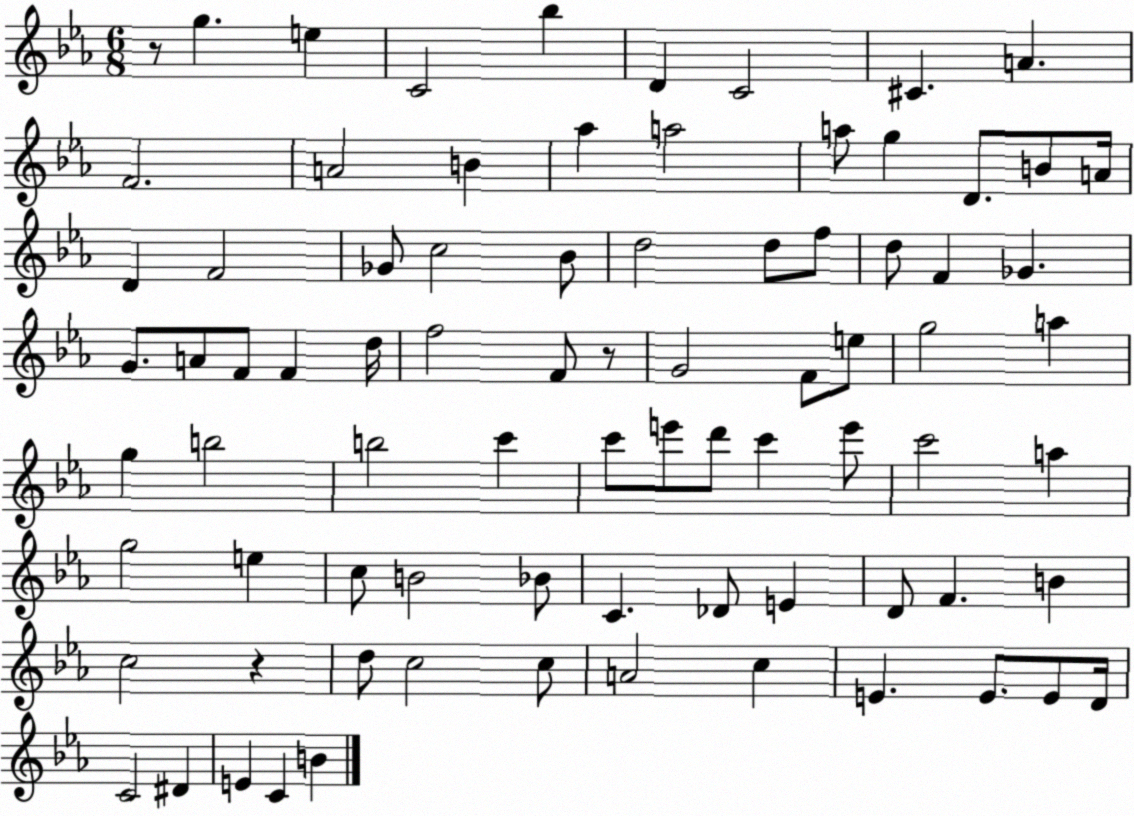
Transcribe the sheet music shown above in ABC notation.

X:1
T:
M:6/8
L:1/8
K:Eb
z g3 =e2 | C4 b2 | D2 C4 | ^C3 =A3 |
F6 | =A4 =B2 | a2 =a4 | =a g2 D3/2 =B =A/2 |
D2 F4 | _G c4 B | d4 d f | d F2 _G3 |
G3/2 =A F F2 d/2 | f4 F z | G4 F =e | g4 =a2 |
g2 =b4 | =b4 c'2 | c' =e' d' c'2 =e' | c'4 =a2 |
g4 =e2 | c =B4 _B | C3 _D =E2 | D F3 =B2 |
c4 z2 | d c4 c | =A4 c2 | =E3 =E3/2 =E D/2 |
C4 ^D2 | =E2 C2 =B2 |]